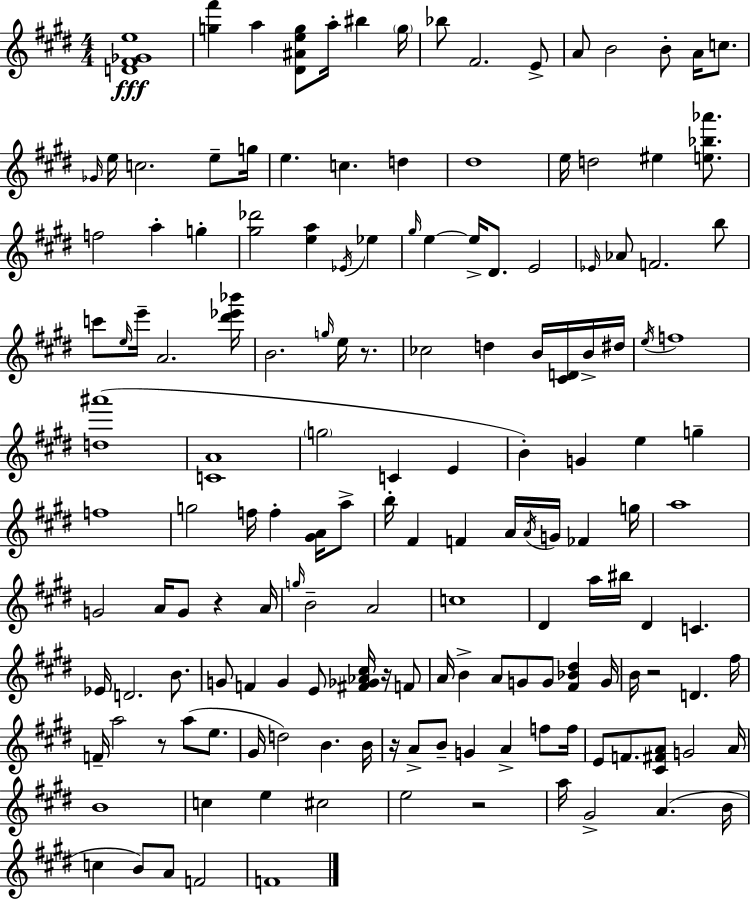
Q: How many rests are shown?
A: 7